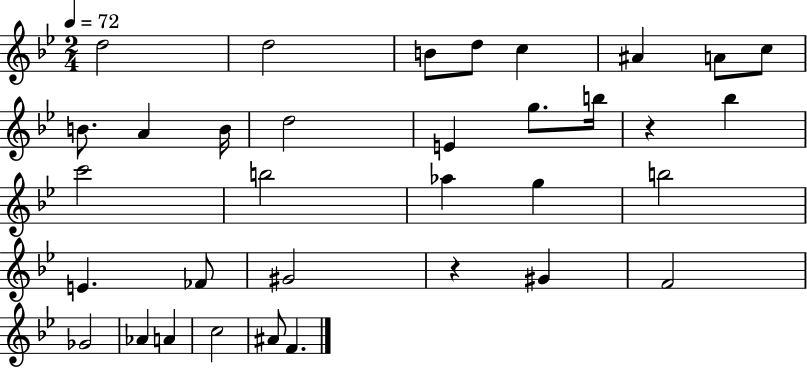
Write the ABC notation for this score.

X:1
T:
M:2/4
L:1/8
Q:1/4=72
K:Bb
d4 | d4 | =B d c2 | ^A2 =A c |
=B3/2 A2 =B/2 | d4 | =E2 g3/2 =b/2 | z2 b2 |
c'4 | =b4 | _a2 g2 | =b4 |
=E3 _F | ^G4 | z2 ^G2 | F4 |
_G4 | _A2 =A2 | c4 | ^A F3 |]